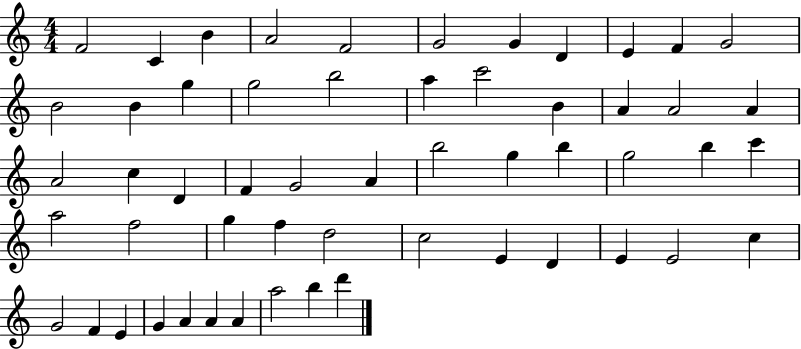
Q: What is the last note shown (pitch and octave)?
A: D6